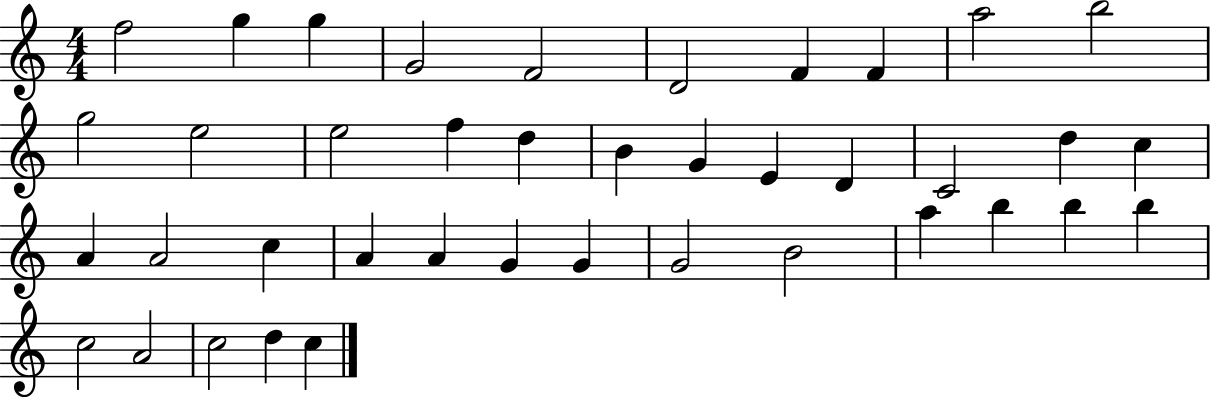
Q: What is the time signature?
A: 4/4